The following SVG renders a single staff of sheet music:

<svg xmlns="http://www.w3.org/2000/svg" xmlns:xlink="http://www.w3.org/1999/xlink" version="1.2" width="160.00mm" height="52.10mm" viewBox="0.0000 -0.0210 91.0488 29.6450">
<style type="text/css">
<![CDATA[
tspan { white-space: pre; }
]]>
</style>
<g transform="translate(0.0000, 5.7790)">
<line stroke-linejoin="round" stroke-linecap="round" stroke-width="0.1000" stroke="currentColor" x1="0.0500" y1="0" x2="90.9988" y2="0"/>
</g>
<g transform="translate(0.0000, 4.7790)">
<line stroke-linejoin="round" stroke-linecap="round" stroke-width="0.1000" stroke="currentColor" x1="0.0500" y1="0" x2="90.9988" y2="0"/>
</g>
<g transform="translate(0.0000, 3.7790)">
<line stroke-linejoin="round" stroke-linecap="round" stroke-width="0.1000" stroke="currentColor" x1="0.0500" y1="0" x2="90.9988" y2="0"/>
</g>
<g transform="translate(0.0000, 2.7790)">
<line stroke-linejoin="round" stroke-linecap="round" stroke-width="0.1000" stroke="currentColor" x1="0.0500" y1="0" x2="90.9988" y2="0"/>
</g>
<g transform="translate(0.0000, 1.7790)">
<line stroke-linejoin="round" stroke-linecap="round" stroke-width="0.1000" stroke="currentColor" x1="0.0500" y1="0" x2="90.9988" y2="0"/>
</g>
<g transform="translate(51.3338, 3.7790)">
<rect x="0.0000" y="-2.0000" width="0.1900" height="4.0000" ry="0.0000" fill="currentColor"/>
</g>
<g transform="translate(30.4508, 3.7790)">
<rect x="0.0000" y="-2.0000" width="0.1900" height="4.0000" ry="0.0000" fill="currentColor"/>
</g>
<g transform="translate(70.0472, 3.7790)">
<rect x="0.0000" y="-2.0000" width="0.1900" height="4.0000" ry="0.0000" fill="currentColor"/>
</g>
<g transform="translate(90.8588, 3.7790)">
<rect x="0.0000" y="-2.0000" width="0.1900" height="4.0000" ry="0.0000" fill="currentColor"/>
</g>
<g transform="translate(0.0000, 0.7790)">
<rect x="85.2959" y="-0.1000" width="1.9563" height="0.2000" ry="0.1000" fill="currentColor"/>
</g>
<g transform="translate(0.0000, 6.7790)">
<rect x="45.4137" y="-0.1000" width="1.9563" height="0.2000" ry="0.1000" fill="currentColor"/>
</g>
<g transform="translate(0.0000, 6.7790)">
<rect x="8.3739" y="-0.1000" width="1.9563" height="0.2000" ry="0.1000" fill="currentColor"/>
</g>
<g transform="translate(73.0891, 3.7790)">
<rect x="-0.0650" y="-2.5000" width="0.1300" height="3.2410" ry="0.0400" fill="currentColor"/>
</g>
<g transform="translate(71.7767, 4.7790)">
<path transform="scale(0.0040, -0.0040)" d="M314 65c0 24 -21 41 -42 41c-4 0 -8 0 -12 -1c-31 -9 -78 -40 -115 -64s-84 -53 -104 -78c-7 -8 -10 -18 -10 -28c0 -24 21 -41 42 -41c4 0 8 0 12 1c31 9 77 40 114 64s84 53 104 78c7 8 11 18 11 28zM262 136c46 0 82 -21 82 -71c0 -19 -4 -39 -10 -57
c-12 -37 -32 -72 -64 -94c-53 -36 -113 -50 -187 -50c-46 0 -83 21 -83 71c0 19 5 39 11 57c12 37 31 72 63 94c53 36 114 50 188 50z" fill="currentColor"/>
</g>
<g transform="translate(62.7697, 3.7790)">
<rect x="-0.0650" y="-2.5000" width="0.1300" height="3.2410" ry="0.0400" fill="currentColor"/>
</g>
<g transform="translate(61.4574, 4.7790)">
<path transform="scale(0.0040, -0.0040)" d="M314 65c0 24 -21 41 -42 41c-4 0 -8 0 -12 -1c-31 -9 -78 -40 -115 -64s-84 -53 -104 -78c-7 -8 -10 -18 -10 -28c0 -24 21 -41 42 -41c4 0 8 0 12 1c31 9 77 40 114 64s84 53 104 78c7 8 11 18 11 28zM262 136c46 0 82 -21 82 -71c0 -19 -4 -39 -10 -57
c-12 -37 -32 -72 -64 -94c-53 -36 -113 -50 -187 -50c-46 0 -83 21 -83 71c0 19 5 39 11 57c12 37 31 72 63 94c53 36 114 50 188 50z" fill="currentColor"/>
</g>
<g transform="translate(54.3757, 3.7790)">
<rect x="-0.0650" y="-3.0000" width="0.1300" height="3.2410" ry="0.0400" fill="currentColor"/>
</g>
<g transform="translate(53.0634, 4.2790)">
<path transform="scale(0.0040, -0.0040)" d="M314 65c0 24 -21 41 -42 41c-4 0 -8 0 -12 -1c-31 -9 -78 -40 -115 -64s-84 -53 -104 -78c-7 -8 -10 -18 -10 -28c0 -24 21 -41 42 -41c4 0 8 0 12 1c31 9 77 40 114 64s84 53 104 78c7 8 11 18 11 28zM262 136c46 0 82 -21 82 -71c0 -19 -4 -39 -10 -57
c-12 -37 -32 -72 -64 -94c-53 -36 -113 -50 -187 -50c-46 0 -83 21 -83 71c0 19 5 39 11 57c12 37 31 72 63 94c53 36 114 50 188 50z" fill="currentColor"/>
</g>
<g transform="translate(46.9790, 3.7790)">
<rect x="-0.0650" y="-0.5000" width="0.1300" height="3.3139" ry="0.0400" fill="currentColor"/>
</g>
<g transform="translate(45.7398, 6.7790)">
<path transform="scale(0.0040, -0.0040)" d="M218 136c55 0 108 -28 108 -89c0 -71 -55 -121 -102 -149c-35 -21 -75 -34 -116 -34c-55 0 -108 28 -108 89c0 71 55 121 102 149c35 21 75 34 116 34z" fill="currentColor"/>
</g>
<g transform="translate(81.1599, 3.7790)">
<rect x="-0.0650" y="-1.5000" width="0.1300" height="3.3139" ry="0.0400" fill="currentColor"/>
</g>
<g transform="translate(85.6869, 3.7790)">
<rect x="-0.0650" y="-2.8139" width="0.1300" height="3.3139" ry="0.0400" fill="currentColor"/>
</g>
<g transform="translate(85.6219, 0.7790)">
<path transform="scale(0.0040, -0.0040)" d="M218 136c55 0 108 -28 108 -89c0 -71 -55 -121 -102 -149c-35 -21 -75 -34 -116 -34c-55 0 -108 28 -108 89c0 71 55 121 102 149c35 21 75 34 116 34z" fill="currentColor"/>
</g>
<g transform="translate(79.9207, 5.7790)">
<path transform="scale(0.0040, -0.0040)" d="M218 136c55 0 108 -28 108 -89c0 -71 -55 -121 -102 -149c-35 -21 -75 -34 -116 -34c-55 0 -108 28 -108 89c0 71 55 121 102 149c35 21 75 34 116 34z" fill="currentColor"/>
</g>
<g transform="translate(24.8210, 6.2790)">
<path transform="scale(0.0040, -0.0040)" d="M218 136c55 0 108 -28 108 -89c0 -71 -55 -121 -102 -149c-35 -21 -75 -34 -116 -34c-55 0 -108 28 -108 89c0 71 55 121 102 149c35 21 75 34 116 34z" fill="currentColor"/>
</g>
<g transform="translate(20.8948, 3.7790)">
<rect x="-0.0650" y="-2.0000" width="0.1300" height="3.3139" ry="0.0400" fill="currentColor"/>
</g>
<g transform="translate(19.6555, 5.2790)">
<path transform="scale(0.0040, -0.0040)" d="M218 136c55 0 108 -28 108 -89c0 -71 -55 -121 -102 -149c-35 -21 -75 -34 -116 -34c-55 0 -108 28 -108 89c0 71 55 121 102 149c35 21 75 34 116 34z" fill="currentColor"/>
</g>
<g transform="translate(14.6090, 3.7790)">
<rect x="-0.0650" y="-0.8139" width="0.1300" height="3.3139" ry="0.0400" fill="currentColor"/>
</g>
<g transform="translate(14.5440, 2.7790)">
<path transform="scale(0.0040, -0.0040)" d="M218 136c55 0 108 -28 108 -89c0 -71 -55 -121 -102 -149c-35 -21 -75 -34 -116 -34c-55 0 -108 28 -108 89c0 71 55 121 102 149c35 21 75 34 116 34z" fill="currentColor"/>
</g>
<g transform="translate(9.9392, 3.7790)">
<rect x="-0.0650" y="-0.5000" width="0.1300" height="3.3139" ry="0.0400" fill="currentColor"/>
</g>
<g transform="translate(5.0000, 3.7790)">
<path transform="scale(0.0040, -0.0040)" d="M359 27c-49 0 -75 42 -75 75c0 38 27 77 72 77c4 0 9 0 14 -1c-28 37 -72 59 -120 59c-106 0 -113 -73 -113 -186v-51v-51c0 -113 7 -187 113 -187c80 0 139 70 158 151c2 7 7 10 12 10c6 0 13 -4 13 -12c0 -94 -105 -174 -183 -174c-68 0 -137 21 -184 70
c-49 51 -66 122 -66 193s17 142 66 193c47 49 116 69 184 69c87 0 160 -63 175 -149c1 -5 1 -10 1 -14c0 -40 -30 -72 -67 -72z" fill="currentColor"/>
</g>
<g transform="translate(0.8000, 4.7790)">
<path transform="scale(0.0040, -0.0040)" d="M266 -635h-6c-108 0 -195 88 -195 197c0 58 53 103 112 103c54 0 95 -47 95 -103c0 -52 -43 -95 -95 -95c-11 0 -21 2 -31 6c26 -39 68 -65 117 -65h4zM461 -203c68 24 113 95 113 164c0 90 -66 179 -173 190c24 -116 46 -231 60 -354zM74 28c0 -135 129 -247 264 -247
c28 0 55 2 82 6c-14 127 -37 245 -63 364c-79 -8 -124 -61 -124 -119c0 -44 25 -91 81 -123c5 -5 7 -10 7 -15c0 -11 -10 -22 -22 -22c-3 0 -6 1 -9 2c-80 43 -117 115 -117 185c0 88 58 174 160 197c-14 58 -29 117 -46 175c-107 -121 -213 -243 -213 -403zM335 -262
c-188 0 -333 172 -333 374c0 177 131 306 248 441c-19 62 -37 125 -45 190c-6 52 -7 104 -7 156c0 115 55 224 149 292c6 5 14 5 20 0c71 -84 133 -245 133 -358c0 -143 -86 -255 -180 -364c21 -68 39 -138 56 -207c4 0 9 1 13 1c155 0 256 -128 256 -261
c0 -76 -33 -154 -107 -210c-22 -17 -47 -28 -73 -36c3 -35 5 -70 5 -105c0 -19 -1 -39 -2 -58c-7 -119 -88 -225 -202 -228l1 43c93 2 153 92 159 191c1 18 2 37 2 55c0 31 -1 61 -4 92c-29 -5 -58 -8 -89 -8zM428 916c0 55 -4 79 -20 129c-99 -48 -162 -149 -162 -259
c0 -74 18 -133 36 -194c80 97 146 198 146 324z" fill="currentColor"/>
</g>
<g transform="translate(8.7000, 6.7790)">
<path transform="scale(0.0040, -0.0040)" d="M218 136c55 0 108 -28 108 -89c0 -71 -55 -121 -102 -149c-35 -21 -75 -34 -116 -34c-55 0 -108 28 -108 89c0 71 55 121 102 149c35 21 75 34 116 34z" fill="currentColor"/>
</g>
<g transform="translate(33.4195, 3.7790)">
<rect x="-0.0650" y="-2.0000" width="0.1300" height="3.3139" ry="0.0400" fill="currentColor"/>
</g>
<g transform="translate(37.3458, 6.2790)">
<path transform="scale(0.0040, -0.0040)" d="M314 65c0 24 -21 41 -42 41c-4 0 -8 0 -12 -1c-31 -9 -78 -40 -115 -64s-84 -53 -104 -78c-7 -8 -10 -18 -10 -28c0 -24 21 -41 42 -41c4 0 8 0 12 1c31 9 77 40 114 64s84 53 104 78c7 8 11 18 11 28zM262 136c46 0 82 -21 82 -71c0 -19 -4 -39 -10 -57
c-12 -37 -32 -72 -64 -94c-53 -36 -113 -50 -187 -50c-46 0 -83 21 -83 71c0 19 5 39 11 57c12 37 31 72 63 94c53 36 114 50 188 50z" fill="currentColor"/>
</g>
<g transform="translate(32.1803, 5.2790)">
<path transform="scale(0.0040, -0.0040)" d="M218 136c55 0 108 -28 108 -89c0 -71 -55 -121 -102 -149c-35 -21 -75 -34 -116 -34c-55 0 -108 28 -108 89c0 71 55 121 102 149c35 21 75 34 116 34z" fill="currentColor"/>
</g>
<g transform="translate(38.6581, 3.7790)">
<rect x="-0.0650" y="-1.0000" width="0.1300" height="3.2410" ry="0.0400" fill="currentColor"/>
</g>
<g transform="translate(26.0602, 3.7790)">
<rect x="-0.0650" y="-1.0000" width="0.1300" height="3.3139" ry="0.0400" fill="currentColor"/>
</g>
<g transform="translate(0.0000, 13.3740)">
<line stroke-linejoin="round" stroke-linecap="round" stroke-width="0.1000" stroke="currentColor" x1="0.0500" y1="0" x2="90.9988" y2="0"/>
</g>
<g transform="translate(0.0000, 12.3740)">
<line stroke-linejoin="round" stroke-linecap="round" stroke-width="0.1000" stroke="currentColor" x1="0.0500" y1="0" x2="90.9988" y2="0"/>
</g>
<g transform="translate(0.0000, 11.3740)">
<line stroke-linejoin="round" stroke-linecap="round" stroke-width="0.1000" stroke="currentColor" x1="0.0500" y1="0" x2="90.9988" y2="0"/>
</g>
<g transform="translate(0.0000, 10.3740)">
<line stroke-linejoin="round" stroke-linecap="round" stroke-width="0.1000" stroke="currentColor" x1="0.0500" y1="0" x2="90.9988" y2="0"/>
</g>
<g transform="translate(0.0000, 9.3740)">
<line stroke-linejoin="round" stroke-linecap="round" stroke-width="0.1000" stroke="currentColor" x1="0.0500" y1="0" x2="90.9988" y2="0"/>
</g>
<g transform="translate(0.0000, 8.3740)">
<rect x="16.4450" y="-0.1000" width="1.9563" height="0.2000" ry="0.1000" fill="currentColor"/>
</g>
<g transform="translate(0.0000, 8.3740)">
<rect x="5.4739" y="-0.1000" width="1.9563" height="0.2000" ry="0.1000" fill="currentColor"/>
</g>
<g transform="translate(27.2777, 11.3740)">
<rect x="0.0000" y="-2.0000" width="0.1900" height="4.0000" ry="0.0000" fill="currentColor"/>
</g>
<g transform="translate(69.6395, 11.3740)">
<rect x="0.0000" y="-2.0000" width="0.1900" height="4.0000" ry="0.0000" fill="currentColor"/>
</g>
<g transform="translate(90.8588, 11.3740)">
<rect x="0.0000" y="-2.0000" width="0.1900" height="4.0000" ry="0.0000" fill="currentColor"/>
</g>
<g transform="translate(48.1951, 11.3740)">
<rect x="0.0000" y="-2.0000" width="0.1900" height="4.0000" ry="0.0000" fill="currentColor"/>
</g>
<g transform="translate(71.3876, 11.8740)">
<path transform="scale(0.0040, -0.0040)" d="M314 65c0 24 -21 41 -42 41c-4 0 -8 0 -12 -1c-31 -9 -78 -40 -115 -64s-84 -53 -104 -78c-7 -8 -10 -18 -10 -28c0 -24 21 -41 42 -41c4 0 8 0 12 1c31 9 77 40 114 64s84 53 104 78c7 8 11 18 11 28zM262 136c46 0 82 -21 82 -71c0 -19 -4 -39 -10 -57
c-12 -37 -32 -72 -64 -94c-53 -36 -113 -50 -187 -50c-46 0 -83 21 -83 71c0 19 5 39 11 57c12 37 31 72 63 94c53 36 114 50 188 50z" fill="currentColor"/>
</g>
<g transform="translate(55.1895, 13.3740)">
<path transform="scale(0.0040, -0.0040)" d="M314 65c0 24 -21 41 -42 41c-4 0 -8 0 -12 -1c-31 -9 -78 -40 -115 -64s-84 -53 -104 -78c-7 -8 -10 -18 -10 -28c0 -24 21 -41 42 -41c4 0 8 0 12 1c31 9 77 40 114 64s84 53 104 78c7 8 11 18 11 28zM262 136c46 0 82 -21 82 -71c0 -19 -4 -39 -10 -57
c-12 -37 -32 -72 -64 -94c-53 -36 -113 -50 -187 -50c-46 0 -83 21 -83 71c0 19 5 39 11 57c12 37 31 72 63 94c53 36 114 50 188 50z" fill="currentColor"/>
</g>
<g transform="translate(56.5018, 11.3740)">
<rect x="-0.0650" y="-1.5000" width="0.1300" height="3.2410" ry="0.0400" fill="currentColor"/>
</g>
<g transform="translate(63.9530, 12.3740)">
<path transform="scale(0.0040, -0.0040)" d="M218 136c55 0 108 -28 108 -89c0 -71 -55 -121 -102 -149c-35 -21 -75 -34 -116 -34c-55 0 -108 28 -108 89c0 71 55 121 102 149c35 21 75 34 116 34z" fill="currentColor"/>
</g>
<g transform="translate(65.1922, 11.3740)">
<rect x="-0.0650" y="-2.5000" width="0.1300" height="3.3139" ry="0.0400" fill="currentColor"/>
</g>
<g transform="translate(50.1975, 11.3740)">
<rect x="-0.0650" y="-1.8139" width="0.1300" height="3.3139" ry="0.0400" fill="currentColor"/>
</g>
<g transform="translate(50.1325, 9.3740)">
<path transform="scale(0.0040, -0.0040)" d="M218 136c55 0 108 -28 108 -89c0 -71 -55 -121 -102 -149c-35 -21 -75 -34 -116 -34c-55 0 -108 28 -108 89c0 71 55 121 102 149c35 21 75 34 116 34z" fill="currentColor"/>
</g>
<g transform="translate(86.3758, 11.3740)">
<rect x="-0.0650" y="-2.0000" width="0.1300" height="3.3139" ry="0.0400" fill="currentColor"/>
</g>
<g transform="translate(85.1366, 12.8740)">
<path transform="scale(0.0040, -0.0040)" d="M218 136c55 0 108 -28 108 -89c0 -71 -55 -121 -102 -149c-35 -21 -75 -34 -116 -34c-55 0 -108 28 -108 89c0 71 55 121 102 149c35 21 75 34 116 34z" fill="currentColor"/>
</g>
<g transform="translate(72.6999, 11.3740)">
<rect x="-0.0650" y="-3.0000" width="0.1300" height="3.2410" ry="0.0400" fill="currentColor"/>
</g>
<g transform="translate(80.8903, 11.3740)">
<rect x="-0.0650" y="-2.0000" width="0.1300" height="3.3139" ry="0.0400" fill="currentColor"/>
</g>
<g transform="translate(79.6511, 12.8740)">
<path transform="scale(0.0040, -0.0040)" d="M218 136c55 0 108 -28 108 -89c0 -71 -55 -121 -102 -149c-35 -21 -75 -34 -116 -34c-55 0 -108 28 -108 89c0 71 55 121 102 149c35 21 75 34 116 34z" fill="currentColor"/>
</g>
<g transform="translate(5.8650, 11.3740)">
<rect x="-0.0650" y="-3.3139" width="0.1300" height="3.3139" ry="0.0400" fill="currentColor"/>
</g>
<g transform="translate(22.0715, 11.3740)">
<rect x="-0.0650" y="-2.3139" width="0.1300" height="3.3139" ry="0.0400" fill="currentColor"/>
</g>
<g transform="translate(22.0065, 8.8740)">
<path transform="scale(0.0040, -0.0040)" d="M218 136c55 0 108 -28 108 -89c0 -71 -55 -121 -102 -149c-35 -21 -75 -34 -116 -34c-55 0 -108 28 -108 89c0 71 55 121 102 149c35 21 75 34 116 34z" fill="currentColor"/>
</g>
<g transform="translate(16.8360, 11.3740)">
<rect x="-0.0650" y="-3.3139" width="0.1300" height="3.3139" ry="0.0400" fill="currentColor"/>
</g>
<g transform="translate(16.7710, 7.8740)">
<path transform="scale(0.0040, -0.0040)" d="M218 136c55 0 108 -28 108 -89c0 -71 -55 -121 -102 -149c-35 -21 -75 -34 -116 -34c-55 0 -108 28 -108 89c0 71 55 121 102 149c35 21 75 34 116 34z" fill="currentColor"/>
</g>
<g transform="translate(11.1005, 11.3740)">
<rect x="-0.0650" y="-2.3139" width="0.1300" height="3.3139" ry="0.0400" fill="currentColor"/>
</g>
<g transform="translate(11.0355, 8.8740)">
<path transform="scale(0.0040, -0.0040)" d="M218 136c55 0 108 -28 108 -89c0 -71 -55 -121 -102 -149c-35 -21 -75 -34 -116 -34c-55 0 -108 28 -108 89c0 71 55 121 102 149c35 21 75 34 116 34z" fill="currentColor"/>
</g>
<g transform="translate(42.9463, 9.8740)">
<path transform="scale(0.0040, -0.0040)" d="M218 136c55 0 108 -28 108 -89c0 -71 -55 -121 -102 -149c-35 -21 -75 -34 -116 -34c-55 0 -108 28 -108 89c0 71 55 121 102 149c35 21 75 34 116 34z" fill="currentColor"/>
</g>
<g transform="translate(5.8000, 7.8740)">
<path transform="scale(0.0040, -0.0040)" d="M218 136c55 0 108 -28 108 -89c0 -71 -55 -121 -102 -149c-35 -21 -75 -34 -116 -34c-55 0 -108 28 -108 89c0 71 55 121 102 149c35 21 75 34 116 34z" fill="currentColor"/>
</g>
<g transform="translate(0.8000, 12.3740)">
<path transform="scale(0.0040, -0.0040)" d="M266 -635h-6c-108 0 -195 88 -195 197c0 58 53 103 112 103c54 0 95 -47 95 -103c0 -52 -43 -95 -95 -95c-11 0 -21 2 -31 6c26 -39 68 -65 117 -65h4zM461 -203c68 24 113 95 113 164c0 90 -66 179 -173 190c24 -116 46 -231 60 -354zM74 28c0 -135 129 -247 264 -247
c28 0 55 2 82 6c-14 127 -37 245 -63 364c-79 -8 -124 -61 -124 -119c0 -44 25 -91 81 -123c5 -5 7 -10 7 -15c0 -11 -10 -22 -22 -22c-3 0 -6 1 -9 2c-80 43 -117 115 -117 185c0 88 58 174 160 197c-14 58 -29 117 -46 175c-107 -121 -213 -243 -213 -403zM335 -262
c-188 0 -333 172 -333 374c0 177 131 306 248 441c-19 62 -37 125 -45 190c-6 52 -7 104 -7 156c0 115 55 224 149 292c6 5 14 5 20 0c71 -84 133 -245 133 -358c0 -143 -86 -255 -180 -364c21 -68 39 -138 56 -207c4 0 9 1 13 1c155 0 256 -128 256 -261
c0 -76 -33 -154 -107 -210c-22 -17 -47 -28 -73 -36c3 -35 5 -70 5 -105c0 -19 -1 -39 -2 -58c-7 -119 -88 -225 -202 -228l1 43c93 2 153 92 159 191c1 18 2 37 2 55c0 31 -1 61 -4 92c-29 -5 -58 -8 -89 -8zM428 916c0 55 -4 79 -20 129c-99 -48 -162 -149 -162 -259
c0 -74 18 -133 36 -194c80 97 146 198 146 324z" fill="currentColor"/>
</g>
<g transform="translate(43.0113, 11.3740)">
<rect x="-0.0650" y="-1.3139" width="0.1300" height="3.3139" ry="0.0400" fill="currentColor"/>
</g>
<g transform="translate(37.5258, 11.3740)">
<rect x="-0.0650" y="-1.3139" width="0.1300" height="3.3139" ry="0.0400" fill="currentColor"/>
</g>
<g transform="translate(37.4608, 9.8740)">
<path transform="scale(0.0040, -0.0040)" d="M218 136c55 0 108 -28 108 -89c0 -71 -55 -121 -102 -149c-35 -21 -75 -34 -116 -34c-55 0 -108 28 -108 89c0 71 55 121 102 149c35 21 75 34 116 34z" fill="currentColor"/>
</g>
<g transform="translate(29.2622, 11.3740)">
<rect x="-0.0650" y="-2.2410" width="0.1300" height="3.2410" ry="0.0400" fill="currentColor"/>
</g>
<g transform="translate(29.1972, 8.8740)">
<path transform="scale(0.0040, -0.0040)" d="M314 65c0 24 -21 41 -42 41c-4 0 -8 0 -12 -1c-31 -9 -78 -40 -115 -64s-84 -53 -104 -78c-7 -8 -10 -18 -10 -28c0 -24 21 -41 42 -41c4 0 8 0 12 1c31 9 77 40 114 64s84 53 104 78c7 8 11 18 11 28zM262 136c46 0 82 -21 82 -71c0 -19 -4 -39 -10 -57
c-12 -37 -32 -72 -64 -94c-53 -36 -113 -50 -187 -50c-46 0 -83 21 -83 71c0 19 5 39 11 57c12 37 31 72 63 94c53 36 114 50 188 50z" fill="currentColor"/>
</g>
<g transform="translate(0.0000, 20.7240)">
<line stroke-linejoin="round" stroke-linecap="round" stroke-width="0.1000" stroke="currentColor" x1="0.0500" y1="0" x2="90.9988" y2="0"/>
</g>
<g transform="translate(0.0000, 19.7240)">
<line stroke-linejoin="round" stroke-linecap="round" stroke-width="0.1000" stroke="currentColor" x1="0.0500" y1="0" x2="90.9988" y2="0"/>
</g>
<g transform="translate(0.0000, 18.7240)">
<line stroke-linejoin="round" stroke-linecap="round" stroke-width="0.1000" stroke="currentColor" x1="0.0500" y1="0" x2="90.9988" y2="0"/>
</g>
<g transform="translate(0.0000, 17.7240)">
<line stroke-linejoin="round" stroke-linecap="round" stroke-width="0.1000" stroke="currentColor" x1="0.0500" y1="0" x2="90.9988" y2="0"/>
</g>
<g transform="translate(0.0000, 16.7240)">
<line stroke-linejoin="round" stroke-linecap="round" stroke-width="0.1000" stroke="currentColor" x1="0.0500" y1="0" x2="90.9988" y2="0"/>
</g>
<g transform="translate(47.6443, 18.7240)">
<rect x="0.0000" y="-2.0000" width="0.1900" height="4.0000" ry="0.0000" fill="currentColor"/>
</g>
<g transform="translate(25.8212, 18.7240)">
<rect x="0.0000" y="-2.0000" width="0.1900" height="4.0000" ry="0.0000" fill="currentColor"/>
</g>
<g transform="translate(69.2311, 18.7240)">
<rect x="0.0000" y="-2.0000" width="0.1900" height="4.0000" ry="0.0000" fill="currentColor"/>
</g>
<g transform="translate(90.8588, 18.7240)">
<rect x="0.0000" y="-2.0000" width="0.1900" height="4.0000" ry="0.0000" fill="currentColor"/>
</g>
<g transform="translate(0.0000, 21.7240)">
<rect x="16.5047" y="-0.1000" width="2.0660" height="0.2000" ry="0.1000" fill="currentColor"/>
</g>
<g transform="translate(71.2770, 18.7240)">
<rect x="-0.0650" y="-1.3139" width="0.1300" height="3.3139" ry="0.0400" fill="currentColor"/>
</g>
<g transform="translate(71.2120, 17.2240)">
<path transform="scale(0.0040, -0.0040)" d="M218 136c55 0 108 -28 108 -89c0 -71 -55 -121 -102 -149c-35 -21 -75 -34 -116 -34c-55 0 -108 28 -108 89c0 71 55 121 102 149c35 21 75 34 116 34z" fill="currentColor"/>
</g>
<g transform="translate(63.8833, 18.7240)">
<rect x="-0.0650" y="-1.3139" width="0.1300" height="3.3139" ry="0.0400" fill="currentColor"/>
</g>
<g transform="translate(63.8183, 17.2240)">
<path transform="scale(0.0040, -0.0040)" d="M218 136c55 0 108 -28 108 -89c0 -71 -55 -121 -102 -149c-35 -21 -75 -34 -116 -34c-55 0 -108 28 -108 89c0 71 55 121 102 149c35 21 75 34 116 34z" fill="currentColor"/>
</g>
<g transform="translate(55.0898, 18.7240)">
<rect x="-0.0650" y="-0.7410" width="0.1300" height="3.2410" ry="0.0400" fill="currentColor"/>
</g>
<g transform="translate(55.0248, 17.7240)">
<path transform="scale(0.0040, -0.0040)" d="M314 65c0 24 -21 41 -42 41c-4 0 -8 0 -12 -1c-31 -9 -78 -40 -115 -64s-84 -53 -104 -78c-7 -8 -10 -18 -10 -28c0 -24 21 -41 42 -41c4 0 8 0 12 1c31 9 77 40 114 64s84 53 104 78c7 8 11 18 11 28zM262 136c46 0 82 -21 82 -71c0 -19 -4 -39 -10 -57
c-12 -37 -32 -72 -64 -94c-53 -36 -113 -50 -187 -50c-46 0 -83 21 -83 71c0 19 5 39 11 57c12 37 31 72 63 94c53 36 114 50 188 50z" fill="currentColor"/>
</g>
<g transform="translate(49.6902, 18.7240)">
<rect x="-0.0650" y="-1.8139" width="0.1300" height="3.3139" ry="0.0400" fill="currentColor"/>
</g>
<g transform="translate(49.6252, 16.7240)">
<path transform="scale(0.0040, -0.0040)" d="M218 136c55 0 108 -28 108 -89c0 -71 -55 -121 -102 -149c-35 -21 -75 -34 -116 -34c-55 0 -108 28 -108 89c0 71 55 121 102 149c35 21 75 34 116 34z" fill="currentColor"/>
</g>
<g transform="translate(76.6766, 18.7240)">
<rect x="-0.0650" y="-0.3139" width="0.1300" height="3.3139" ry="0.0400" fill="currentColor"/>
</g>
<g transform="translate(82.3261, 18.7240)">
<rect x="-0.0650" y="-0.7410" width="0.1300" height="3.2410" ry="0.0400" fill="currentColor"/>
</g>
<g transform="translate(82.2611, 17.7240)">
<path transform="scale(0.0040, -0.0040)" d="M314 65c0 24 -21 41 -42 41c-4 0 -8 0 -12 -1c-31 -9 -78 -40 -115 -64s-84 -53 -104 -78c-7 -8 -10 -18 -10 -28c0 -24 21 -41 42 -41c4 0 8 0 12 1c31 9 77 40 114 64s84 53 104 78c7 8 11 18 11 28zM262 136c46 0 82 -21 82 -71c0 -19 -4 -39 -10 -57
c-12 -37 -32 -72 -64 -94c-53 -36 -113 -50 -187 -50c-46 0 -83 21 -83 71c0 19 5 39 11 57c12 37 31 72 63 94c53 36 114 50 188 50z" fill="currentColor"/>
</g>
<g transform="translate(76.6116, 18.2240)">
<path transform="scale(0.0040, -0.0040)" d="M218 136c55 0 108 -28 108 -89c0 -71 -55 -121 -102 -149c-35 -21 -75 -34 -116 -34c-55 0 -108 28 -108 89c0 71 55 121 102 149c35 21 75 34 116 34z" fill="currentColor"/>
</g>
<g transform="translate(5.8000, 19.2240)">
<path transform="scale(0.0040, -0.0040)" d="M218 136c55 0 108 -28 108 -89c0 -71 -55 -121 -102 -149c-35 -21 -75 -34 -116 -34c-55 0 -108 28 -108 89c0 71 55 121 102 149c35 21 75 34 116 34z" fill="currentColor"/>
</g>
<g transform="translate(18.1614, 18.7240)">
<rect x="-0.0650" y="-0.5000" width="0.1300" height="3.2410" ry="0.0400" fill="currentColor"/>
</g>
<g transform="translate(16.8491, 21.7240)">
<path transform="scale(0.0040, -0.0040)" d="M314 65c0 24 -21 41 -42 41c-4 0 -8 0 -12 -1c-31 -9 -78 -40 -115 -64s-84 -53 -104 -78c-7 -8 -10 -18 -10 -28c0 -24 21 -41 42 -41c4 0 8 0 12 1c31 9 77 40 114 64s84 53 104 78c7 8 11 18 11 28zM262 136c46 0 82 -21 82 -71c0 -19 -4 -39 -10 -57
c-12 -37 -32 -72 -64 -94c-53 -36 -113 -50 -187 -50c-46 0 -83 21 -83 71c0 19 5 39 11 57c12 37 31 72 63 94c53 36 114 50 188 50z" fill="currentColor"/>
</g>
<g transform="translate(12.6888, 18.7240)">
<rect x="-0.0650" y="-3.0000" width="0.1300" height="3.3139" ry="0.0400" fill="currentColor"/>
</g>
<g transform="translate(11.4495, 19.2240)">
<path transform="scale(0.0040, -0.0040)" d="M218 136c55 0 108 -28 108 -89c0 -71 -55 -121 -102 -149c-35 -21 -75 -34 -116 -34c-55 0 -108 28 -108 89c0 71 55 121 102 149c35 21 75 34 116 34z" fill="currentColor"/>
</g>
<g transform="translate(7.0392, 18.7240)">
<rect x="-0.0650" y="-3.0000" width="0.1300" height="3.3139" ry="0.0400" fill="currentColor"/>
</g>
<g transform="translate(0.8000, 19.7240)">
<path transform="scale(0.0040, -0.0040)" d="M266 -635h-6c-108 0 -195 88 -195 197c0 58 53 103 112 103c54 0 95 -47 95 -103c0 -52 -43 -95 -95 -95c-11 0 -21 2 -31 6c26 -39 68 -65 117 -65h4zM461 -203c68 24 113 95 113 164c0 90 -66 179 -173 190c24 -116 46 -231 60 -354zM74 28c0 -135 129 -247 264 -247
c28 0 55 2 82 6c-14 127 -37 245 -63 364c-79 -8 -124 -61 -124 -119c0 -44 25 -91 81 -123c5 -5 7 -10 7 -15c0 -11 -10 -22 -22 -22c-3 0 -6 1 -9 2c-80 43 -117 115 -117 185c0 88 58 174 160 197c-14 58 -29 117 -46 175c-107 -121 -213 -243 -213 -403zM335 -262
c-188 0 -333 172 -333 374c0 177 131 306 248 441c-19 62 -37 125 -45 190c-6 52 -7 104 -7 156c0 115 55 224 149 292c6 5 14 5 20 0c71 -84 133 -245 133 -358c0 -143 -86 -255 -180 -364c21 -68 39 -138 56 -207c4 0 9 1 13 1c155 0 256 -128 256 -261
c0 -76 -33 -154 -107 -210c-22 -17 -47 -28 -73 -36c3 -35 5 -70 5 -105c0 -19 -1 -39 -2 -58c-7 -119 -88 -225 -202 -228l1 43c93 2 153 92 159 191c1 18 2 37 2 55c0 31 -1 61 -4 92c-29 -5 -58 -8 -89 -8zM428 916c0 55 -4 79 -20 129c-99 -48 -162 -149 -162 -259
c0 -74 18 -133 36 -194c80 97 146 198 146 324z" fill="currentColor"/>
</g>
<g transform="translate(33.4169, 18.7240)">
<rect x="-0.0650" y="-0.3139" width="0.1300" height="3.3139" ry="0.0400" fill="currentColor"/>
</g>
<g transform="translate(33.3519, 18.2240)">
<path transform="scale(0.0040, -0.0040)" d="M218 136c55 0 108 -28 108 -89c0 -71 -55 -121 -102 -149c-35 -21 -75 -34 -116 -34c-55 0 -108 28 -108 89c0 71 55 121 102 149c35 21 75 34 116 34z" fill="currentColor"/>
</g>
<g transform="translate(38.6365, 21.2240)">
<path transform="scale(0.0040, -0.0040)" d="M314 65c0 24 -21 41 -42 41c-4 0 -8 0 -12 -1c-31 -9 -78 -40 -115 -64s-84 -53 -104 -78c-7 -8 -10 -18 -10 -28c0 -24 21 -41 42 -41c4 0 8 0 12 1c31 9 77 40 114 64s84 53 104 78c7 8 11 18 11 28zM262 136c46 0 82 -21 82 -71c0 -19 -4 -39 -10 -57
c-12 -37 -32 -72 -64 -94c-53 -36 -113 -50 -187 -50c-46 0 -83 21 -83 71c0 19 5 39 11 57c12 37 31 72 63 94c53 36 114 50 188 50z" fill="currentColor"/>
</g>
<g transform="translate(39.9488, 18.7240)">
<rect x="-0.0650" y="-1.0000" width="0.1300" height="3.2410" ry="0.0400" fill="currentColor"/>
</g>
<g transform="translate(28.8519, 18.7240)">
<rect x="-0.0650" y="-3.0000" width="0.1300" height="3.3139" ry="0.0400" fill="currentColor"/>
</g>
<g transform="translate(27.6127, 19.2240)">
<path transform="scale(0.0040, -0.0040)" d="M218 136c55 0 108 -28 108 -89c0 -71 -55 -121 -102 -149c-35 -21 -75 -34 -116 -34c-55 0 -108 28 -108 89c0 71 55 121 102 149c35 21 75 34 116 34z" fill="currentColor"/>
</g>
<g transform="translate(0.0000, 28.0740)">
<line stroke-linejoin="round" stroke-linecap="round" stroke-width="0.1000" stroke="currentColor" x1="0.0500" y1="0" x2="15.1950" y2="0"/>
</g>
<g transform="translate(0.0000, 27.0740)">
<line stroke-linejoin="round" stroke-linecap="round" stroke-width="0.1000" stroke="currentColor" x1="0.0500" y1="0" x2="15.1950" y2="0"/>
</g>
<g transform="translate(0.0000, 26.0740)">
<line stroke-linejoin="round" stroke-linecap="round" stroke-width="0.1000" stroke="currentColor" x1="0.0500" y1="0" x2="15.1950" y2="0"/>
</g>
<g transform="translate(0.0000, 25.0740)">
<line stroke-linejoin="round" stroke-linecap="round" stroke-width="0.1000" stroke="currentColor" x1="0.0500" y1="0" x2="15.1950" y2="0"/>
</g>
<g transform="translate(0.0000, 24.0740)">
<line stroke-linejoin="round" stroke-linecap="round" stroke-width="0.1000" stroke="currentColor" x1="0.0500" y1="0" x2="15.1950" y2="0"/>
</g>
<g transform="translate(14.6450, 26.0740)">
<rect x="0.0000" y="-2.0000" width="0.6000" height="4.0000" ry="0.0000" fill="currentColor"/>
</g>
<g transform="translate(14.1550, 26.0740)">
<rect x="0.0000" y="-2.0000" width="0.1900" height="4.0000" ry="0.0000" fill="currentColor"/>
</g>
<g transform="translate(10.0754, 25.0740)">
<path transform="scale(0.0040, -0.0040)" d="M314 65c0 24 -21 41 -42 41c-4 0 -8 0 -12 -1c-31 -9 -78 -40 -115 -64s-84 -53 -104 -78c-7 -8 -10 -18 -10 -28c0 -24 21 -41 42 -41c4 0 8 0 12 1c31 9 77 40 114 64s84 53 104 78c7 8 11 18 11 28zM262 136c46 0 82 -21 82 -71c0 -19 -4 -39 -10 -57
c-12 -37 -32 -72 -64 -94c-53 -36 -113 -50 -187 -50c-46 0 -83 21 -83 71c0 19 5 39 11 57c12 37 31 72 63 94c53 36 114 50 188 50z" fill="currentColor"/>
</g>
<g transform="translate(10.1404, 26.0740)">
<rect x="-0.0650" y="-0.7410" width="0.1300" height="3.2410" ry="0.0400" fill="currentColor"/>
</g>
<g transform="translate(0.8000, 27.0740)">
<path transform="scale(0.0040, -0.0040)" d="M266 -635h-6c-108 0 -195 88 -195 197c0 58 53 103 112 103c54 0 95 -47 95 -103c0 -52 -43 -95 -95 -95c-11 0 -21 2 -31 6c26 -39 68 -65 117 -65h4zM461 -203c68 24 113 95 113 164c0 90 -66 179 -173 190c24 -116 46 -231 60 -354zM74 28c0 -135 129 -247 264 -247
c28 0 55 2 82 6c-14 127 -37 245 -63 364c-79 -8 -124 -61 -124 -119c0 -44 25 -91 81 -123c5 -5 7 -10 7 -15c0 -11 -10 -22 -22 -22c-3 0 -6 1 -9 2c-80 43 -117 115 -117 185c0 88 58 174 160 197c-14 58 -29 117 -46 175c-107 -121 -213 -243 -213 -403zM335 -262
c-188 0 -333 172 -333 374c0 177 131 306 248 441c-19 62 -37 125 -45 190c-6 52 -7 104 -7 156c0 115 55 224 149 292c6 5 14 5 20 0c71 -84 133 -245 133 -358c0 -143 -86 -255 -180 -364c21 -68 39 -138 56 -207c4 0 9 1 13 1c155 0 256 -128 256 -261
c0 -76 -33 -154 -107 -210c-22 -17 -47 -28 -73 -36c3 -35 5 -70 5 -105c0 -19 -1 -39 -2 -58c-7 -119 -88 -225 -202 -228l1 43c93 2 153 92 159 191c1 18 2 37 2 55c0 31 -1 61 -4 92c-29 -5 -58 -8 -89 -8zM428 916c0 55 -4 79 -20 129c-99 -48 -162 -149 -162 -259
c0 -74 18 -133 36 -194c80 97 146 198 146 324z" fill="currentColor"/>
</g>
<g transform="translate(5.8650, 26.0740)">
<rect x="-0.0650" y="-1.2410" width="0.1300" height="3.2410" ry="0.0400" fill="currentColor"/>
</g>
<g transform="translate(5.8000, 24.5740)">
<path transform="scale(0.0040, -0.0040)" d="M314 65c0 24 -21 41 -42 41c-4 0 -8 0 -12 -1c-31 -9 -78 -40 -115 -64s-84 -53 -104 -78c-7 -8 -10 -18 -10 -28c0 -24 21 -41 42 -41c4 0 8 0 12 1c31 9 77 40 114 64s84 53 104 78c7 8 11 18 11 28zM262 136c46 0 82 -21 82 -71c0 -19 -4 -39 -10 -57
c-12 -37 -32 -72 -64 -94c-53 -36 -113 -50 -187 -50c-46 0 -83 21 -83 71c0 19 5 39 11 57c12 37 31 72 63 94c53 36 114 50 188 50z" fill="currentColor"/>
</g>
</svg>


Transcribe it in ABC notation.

X:1
T:
M:C
L:1/8
K:C
C2 d2 F2 D2 | F2 D4 C2 | A4 G4 | G4 E2 a2 |
b2 g2 b2 g2 | g4 e2 e2 | f2 E4 G2 | A4 F2 F2 |
A2 A2 C4 | A2 c2 D4 | f2 d4 e2 | e2 c2 d4 |
e4 d4 |]